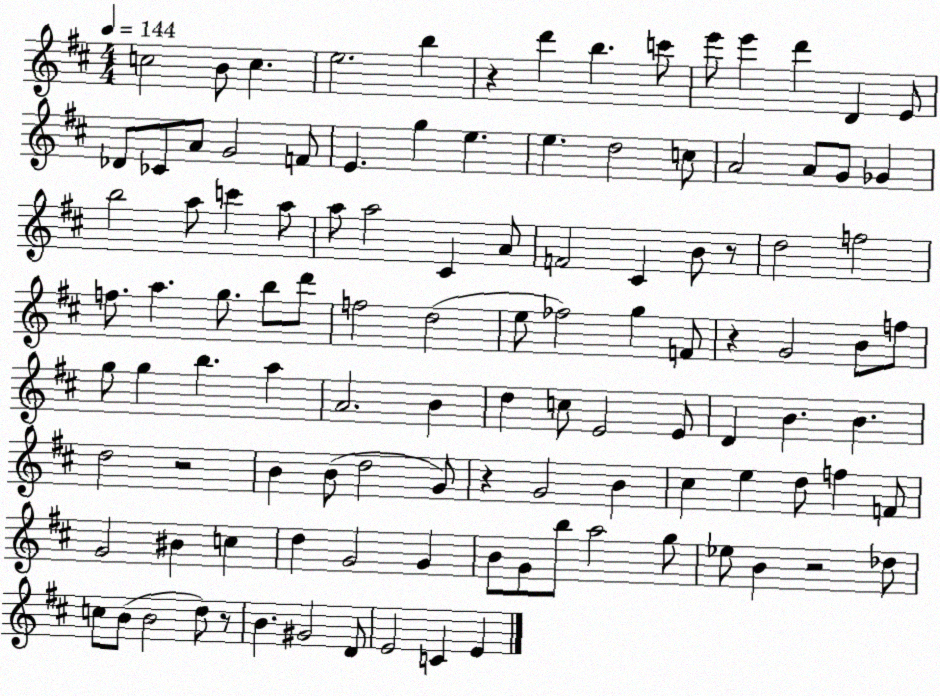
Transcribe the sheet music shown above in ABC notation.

X:1
T:
M:4/4
L:1/8
Q:1/4=144
K:D
=c4 B =c3 | e6 b2 | z2 d'2 b3 =c' | e' e'2 d'2 D2 E |
_D _C A G4 =F | E3 g2 e3 | e3 d4 =c | A4 A G _G2 |
b4 a =c'2 a | a a4 C2 A | =F4 C2 B z | d4 =f4 |
=f3/2 a3 g3/2 b d' | =f4 (d4 | e _f4) g2 =F | z2 G4 B =f |
g g2 b3 a2 | A6 B2 | d2 =c E4 E | D2 B3 B3 |
d4 z4 | B2 (B d4 G) | z2 G4 B2 | c2 e2 d =f2 =F |
G4 ^B2 =c2 | d2 G4 G2 | B G b a4 g | _e B2 z4 _d |
=c (B B4 d) z | B3 ^G4 D | E4 =C2 E2 |]